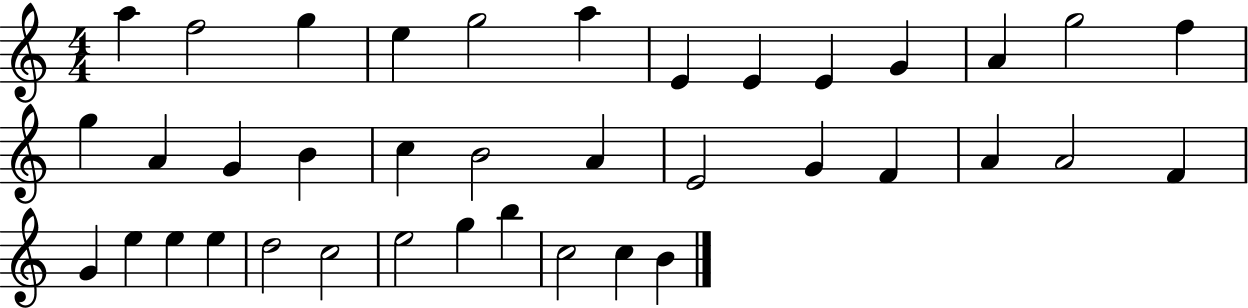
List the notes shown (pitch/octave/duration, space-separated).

A5/q F5/h G5/q E5/q G5/h A5/q E4/q E4/q E4/q G4/q A4/q G5/h F5/q G5/q A4/q G4/q B4/q C5/q B4/h A4/q E4/h G4/q F4/q A4/q A4/h F4/q G4/q E5/q E5/q E5/q D5/h C5/h E5/h G5/q B5/q C5/h C5/q B4/q